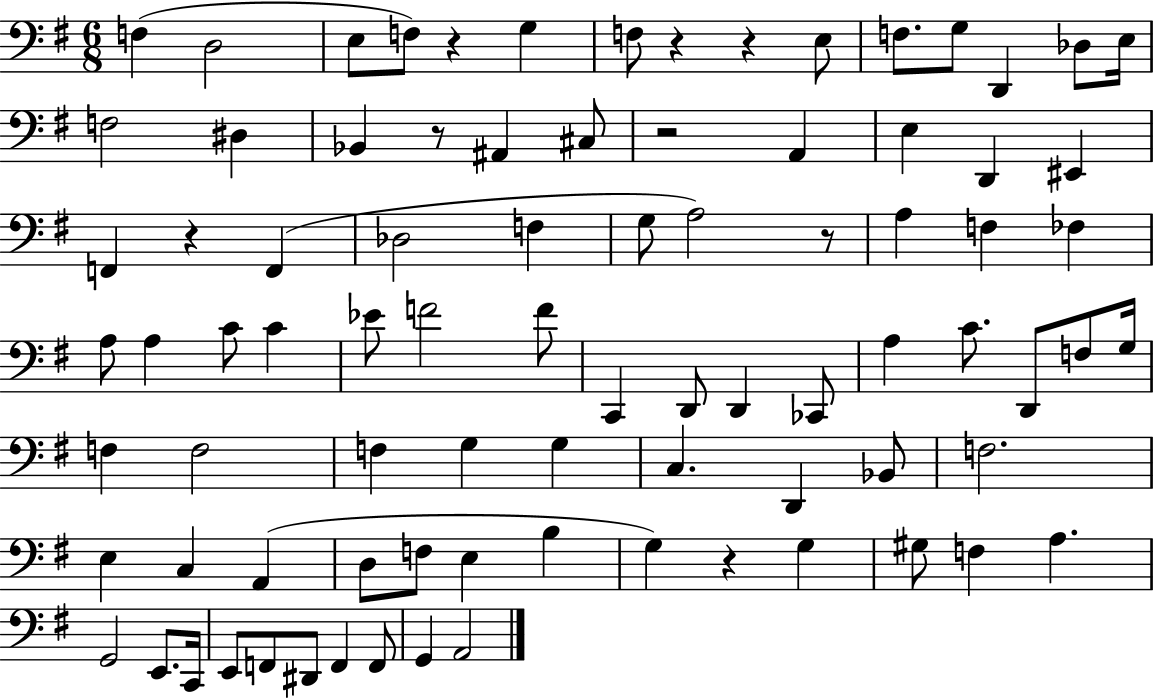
{
  \clef bass
  \numericTimeSignature
  \time 6/8
  \key g \major
  f4( d2 | e8 f8) r4 g4 | f8 r4 r4 e8 | f8. g8 d,4 des8 e16 | \break f2 dis4 | bes,4 r8 ais,4 cis8 | r2 a,4 | e4 d,4 eis,4 | \break f,4 r4 f,4( | des2 f4 | g8 a2) r8 | a4 f4 fes4 | \break a8 a4 c'8 c'4 | ees'8 f'2 f'8 | c,4 d,8 d,4 ces,8 | a4 c'8. d,8 f8 g16 | \break f4 f2 | f4 g4 g4 | c4. d,4 bes,8 | f2. | \break e4 c4 a,4( | d8 f8 e4 b4 | g4) r4 g4 | gis8 f4 a4. | \break g,2 e,8. c,16 | e,8 f,8 dis,8 f,4 f,8 | g,4 a,2 | \bar "|."
}